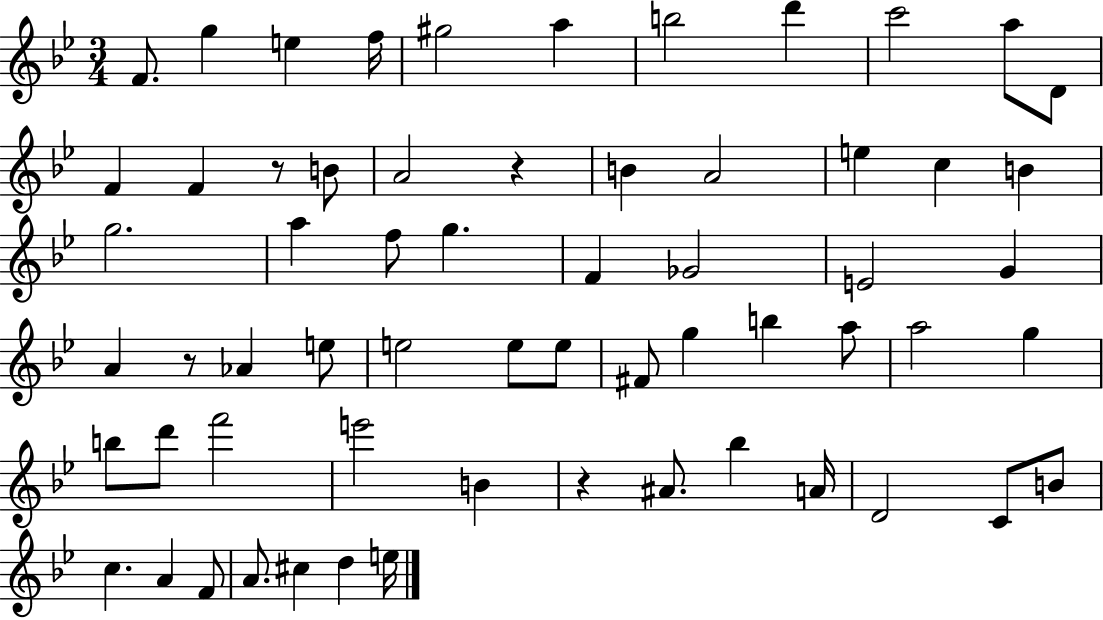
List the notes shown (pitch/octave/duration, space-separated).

F4/e. G5/q E5/q F5/s G#5/h A5/q B5/h D6/q C6/h A5/e D4/e F4/q F4/q R/e B4/e A4/h R/q B4/q A4/h E5/q C5/q B4/q G5/h. A5/q F5/e G5/q. F4/q Gb4/h E4/h G4/q A4/q R/e Ab4/q E5/e E5/h E5/e E5/e F#4/e G5/q B5/q A5/e A5/h G5/q B5/e D6/e F6/h E6/h B4/q R/q A#4/e. Bb5/q A4/s D4/h C4/e B4/e C5/q. A4/q F4/e A4/e. C#5/q D5/q E5/s